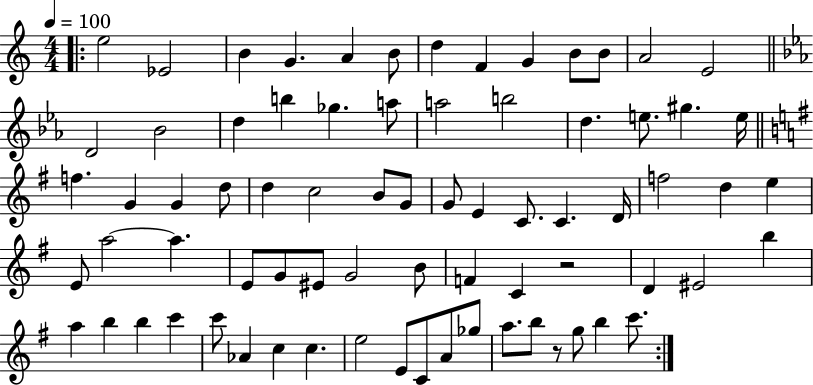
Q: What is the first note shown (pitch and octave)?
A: E5